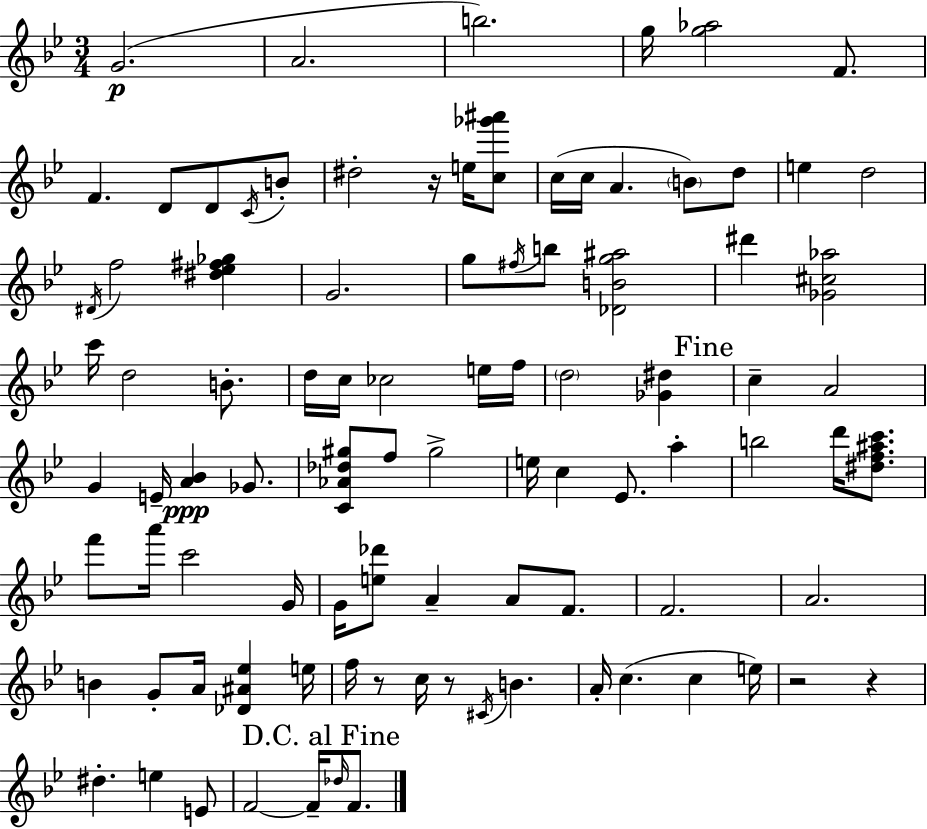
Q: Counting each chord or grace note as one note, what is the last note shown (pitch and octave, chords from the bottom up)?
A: F4